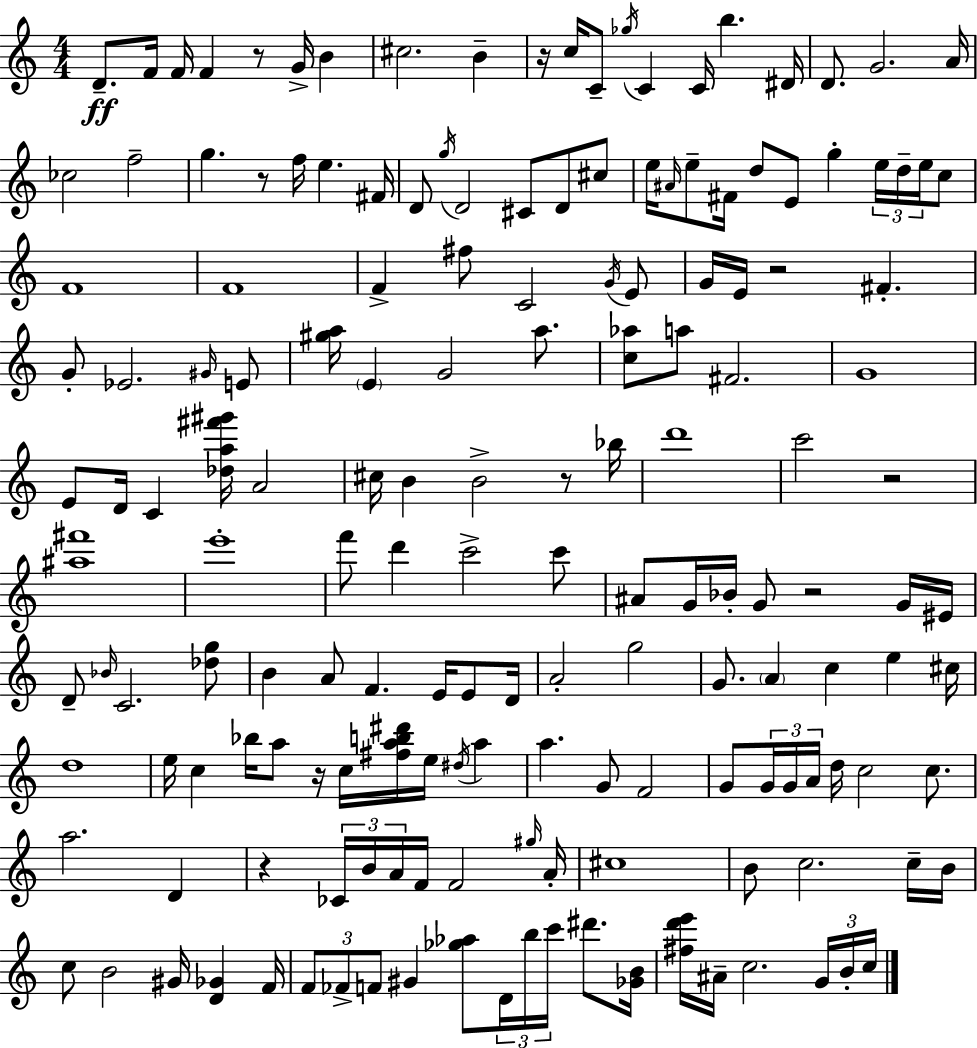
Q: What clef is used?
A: treble